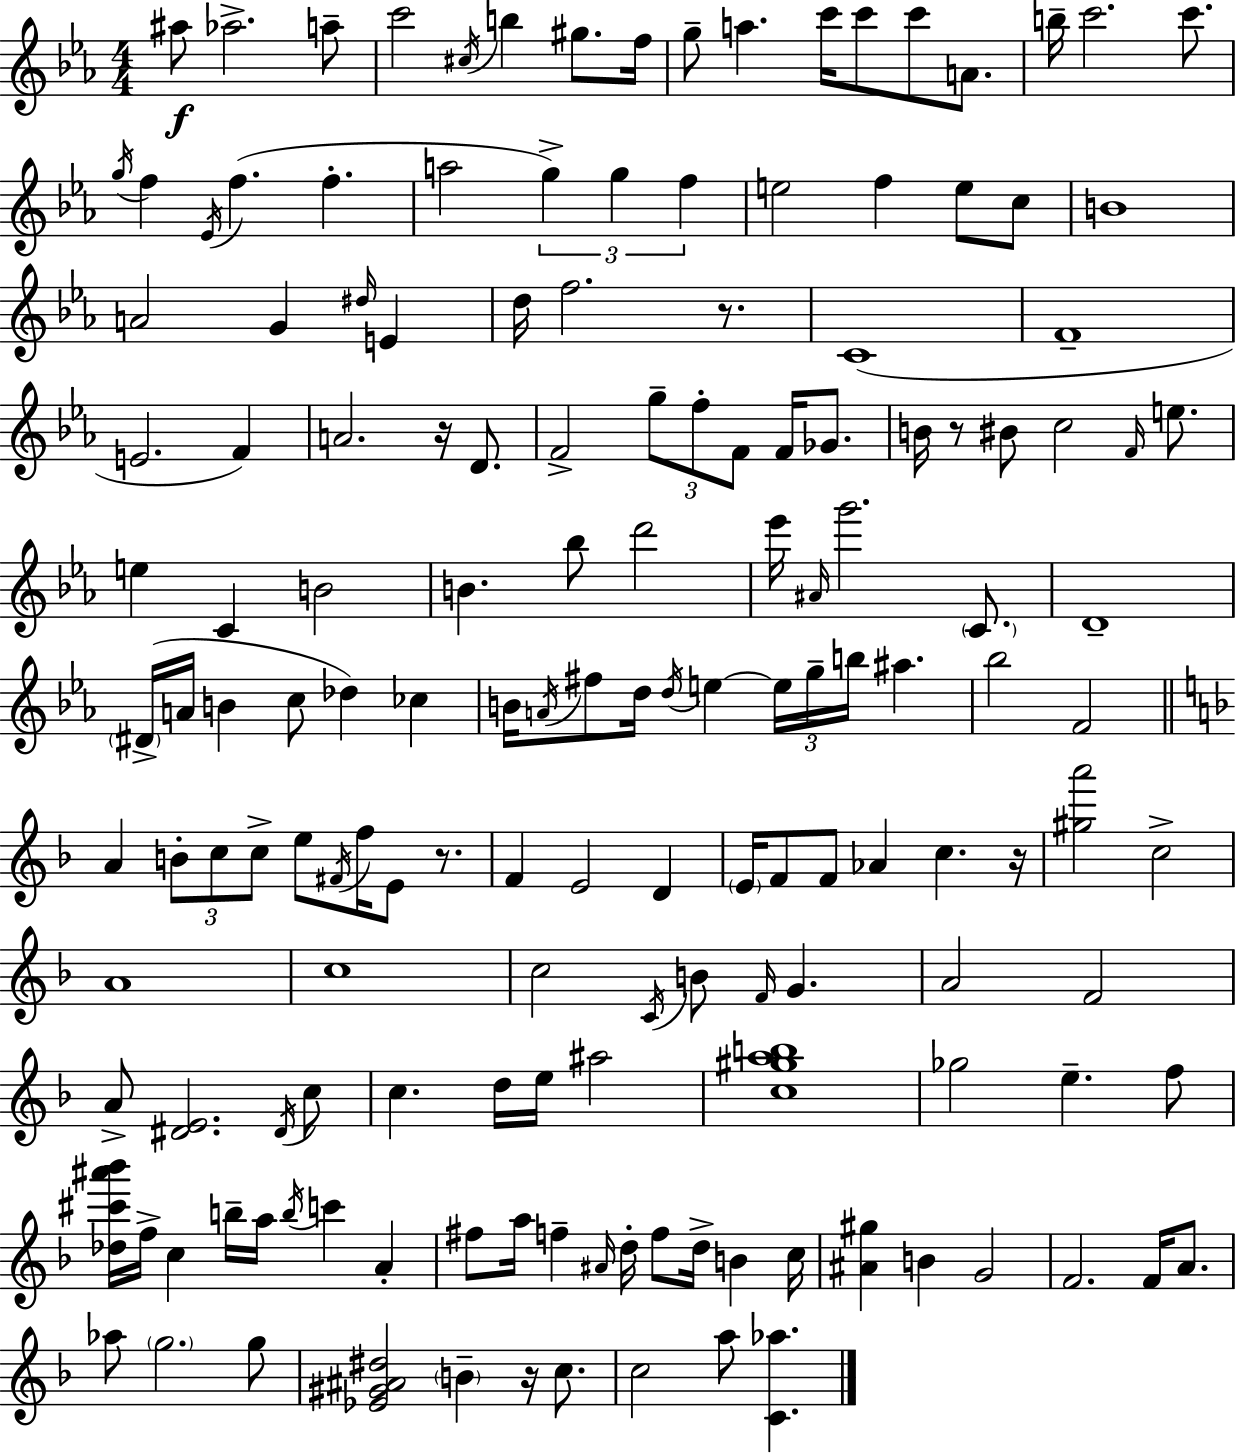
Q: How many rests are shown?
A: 6